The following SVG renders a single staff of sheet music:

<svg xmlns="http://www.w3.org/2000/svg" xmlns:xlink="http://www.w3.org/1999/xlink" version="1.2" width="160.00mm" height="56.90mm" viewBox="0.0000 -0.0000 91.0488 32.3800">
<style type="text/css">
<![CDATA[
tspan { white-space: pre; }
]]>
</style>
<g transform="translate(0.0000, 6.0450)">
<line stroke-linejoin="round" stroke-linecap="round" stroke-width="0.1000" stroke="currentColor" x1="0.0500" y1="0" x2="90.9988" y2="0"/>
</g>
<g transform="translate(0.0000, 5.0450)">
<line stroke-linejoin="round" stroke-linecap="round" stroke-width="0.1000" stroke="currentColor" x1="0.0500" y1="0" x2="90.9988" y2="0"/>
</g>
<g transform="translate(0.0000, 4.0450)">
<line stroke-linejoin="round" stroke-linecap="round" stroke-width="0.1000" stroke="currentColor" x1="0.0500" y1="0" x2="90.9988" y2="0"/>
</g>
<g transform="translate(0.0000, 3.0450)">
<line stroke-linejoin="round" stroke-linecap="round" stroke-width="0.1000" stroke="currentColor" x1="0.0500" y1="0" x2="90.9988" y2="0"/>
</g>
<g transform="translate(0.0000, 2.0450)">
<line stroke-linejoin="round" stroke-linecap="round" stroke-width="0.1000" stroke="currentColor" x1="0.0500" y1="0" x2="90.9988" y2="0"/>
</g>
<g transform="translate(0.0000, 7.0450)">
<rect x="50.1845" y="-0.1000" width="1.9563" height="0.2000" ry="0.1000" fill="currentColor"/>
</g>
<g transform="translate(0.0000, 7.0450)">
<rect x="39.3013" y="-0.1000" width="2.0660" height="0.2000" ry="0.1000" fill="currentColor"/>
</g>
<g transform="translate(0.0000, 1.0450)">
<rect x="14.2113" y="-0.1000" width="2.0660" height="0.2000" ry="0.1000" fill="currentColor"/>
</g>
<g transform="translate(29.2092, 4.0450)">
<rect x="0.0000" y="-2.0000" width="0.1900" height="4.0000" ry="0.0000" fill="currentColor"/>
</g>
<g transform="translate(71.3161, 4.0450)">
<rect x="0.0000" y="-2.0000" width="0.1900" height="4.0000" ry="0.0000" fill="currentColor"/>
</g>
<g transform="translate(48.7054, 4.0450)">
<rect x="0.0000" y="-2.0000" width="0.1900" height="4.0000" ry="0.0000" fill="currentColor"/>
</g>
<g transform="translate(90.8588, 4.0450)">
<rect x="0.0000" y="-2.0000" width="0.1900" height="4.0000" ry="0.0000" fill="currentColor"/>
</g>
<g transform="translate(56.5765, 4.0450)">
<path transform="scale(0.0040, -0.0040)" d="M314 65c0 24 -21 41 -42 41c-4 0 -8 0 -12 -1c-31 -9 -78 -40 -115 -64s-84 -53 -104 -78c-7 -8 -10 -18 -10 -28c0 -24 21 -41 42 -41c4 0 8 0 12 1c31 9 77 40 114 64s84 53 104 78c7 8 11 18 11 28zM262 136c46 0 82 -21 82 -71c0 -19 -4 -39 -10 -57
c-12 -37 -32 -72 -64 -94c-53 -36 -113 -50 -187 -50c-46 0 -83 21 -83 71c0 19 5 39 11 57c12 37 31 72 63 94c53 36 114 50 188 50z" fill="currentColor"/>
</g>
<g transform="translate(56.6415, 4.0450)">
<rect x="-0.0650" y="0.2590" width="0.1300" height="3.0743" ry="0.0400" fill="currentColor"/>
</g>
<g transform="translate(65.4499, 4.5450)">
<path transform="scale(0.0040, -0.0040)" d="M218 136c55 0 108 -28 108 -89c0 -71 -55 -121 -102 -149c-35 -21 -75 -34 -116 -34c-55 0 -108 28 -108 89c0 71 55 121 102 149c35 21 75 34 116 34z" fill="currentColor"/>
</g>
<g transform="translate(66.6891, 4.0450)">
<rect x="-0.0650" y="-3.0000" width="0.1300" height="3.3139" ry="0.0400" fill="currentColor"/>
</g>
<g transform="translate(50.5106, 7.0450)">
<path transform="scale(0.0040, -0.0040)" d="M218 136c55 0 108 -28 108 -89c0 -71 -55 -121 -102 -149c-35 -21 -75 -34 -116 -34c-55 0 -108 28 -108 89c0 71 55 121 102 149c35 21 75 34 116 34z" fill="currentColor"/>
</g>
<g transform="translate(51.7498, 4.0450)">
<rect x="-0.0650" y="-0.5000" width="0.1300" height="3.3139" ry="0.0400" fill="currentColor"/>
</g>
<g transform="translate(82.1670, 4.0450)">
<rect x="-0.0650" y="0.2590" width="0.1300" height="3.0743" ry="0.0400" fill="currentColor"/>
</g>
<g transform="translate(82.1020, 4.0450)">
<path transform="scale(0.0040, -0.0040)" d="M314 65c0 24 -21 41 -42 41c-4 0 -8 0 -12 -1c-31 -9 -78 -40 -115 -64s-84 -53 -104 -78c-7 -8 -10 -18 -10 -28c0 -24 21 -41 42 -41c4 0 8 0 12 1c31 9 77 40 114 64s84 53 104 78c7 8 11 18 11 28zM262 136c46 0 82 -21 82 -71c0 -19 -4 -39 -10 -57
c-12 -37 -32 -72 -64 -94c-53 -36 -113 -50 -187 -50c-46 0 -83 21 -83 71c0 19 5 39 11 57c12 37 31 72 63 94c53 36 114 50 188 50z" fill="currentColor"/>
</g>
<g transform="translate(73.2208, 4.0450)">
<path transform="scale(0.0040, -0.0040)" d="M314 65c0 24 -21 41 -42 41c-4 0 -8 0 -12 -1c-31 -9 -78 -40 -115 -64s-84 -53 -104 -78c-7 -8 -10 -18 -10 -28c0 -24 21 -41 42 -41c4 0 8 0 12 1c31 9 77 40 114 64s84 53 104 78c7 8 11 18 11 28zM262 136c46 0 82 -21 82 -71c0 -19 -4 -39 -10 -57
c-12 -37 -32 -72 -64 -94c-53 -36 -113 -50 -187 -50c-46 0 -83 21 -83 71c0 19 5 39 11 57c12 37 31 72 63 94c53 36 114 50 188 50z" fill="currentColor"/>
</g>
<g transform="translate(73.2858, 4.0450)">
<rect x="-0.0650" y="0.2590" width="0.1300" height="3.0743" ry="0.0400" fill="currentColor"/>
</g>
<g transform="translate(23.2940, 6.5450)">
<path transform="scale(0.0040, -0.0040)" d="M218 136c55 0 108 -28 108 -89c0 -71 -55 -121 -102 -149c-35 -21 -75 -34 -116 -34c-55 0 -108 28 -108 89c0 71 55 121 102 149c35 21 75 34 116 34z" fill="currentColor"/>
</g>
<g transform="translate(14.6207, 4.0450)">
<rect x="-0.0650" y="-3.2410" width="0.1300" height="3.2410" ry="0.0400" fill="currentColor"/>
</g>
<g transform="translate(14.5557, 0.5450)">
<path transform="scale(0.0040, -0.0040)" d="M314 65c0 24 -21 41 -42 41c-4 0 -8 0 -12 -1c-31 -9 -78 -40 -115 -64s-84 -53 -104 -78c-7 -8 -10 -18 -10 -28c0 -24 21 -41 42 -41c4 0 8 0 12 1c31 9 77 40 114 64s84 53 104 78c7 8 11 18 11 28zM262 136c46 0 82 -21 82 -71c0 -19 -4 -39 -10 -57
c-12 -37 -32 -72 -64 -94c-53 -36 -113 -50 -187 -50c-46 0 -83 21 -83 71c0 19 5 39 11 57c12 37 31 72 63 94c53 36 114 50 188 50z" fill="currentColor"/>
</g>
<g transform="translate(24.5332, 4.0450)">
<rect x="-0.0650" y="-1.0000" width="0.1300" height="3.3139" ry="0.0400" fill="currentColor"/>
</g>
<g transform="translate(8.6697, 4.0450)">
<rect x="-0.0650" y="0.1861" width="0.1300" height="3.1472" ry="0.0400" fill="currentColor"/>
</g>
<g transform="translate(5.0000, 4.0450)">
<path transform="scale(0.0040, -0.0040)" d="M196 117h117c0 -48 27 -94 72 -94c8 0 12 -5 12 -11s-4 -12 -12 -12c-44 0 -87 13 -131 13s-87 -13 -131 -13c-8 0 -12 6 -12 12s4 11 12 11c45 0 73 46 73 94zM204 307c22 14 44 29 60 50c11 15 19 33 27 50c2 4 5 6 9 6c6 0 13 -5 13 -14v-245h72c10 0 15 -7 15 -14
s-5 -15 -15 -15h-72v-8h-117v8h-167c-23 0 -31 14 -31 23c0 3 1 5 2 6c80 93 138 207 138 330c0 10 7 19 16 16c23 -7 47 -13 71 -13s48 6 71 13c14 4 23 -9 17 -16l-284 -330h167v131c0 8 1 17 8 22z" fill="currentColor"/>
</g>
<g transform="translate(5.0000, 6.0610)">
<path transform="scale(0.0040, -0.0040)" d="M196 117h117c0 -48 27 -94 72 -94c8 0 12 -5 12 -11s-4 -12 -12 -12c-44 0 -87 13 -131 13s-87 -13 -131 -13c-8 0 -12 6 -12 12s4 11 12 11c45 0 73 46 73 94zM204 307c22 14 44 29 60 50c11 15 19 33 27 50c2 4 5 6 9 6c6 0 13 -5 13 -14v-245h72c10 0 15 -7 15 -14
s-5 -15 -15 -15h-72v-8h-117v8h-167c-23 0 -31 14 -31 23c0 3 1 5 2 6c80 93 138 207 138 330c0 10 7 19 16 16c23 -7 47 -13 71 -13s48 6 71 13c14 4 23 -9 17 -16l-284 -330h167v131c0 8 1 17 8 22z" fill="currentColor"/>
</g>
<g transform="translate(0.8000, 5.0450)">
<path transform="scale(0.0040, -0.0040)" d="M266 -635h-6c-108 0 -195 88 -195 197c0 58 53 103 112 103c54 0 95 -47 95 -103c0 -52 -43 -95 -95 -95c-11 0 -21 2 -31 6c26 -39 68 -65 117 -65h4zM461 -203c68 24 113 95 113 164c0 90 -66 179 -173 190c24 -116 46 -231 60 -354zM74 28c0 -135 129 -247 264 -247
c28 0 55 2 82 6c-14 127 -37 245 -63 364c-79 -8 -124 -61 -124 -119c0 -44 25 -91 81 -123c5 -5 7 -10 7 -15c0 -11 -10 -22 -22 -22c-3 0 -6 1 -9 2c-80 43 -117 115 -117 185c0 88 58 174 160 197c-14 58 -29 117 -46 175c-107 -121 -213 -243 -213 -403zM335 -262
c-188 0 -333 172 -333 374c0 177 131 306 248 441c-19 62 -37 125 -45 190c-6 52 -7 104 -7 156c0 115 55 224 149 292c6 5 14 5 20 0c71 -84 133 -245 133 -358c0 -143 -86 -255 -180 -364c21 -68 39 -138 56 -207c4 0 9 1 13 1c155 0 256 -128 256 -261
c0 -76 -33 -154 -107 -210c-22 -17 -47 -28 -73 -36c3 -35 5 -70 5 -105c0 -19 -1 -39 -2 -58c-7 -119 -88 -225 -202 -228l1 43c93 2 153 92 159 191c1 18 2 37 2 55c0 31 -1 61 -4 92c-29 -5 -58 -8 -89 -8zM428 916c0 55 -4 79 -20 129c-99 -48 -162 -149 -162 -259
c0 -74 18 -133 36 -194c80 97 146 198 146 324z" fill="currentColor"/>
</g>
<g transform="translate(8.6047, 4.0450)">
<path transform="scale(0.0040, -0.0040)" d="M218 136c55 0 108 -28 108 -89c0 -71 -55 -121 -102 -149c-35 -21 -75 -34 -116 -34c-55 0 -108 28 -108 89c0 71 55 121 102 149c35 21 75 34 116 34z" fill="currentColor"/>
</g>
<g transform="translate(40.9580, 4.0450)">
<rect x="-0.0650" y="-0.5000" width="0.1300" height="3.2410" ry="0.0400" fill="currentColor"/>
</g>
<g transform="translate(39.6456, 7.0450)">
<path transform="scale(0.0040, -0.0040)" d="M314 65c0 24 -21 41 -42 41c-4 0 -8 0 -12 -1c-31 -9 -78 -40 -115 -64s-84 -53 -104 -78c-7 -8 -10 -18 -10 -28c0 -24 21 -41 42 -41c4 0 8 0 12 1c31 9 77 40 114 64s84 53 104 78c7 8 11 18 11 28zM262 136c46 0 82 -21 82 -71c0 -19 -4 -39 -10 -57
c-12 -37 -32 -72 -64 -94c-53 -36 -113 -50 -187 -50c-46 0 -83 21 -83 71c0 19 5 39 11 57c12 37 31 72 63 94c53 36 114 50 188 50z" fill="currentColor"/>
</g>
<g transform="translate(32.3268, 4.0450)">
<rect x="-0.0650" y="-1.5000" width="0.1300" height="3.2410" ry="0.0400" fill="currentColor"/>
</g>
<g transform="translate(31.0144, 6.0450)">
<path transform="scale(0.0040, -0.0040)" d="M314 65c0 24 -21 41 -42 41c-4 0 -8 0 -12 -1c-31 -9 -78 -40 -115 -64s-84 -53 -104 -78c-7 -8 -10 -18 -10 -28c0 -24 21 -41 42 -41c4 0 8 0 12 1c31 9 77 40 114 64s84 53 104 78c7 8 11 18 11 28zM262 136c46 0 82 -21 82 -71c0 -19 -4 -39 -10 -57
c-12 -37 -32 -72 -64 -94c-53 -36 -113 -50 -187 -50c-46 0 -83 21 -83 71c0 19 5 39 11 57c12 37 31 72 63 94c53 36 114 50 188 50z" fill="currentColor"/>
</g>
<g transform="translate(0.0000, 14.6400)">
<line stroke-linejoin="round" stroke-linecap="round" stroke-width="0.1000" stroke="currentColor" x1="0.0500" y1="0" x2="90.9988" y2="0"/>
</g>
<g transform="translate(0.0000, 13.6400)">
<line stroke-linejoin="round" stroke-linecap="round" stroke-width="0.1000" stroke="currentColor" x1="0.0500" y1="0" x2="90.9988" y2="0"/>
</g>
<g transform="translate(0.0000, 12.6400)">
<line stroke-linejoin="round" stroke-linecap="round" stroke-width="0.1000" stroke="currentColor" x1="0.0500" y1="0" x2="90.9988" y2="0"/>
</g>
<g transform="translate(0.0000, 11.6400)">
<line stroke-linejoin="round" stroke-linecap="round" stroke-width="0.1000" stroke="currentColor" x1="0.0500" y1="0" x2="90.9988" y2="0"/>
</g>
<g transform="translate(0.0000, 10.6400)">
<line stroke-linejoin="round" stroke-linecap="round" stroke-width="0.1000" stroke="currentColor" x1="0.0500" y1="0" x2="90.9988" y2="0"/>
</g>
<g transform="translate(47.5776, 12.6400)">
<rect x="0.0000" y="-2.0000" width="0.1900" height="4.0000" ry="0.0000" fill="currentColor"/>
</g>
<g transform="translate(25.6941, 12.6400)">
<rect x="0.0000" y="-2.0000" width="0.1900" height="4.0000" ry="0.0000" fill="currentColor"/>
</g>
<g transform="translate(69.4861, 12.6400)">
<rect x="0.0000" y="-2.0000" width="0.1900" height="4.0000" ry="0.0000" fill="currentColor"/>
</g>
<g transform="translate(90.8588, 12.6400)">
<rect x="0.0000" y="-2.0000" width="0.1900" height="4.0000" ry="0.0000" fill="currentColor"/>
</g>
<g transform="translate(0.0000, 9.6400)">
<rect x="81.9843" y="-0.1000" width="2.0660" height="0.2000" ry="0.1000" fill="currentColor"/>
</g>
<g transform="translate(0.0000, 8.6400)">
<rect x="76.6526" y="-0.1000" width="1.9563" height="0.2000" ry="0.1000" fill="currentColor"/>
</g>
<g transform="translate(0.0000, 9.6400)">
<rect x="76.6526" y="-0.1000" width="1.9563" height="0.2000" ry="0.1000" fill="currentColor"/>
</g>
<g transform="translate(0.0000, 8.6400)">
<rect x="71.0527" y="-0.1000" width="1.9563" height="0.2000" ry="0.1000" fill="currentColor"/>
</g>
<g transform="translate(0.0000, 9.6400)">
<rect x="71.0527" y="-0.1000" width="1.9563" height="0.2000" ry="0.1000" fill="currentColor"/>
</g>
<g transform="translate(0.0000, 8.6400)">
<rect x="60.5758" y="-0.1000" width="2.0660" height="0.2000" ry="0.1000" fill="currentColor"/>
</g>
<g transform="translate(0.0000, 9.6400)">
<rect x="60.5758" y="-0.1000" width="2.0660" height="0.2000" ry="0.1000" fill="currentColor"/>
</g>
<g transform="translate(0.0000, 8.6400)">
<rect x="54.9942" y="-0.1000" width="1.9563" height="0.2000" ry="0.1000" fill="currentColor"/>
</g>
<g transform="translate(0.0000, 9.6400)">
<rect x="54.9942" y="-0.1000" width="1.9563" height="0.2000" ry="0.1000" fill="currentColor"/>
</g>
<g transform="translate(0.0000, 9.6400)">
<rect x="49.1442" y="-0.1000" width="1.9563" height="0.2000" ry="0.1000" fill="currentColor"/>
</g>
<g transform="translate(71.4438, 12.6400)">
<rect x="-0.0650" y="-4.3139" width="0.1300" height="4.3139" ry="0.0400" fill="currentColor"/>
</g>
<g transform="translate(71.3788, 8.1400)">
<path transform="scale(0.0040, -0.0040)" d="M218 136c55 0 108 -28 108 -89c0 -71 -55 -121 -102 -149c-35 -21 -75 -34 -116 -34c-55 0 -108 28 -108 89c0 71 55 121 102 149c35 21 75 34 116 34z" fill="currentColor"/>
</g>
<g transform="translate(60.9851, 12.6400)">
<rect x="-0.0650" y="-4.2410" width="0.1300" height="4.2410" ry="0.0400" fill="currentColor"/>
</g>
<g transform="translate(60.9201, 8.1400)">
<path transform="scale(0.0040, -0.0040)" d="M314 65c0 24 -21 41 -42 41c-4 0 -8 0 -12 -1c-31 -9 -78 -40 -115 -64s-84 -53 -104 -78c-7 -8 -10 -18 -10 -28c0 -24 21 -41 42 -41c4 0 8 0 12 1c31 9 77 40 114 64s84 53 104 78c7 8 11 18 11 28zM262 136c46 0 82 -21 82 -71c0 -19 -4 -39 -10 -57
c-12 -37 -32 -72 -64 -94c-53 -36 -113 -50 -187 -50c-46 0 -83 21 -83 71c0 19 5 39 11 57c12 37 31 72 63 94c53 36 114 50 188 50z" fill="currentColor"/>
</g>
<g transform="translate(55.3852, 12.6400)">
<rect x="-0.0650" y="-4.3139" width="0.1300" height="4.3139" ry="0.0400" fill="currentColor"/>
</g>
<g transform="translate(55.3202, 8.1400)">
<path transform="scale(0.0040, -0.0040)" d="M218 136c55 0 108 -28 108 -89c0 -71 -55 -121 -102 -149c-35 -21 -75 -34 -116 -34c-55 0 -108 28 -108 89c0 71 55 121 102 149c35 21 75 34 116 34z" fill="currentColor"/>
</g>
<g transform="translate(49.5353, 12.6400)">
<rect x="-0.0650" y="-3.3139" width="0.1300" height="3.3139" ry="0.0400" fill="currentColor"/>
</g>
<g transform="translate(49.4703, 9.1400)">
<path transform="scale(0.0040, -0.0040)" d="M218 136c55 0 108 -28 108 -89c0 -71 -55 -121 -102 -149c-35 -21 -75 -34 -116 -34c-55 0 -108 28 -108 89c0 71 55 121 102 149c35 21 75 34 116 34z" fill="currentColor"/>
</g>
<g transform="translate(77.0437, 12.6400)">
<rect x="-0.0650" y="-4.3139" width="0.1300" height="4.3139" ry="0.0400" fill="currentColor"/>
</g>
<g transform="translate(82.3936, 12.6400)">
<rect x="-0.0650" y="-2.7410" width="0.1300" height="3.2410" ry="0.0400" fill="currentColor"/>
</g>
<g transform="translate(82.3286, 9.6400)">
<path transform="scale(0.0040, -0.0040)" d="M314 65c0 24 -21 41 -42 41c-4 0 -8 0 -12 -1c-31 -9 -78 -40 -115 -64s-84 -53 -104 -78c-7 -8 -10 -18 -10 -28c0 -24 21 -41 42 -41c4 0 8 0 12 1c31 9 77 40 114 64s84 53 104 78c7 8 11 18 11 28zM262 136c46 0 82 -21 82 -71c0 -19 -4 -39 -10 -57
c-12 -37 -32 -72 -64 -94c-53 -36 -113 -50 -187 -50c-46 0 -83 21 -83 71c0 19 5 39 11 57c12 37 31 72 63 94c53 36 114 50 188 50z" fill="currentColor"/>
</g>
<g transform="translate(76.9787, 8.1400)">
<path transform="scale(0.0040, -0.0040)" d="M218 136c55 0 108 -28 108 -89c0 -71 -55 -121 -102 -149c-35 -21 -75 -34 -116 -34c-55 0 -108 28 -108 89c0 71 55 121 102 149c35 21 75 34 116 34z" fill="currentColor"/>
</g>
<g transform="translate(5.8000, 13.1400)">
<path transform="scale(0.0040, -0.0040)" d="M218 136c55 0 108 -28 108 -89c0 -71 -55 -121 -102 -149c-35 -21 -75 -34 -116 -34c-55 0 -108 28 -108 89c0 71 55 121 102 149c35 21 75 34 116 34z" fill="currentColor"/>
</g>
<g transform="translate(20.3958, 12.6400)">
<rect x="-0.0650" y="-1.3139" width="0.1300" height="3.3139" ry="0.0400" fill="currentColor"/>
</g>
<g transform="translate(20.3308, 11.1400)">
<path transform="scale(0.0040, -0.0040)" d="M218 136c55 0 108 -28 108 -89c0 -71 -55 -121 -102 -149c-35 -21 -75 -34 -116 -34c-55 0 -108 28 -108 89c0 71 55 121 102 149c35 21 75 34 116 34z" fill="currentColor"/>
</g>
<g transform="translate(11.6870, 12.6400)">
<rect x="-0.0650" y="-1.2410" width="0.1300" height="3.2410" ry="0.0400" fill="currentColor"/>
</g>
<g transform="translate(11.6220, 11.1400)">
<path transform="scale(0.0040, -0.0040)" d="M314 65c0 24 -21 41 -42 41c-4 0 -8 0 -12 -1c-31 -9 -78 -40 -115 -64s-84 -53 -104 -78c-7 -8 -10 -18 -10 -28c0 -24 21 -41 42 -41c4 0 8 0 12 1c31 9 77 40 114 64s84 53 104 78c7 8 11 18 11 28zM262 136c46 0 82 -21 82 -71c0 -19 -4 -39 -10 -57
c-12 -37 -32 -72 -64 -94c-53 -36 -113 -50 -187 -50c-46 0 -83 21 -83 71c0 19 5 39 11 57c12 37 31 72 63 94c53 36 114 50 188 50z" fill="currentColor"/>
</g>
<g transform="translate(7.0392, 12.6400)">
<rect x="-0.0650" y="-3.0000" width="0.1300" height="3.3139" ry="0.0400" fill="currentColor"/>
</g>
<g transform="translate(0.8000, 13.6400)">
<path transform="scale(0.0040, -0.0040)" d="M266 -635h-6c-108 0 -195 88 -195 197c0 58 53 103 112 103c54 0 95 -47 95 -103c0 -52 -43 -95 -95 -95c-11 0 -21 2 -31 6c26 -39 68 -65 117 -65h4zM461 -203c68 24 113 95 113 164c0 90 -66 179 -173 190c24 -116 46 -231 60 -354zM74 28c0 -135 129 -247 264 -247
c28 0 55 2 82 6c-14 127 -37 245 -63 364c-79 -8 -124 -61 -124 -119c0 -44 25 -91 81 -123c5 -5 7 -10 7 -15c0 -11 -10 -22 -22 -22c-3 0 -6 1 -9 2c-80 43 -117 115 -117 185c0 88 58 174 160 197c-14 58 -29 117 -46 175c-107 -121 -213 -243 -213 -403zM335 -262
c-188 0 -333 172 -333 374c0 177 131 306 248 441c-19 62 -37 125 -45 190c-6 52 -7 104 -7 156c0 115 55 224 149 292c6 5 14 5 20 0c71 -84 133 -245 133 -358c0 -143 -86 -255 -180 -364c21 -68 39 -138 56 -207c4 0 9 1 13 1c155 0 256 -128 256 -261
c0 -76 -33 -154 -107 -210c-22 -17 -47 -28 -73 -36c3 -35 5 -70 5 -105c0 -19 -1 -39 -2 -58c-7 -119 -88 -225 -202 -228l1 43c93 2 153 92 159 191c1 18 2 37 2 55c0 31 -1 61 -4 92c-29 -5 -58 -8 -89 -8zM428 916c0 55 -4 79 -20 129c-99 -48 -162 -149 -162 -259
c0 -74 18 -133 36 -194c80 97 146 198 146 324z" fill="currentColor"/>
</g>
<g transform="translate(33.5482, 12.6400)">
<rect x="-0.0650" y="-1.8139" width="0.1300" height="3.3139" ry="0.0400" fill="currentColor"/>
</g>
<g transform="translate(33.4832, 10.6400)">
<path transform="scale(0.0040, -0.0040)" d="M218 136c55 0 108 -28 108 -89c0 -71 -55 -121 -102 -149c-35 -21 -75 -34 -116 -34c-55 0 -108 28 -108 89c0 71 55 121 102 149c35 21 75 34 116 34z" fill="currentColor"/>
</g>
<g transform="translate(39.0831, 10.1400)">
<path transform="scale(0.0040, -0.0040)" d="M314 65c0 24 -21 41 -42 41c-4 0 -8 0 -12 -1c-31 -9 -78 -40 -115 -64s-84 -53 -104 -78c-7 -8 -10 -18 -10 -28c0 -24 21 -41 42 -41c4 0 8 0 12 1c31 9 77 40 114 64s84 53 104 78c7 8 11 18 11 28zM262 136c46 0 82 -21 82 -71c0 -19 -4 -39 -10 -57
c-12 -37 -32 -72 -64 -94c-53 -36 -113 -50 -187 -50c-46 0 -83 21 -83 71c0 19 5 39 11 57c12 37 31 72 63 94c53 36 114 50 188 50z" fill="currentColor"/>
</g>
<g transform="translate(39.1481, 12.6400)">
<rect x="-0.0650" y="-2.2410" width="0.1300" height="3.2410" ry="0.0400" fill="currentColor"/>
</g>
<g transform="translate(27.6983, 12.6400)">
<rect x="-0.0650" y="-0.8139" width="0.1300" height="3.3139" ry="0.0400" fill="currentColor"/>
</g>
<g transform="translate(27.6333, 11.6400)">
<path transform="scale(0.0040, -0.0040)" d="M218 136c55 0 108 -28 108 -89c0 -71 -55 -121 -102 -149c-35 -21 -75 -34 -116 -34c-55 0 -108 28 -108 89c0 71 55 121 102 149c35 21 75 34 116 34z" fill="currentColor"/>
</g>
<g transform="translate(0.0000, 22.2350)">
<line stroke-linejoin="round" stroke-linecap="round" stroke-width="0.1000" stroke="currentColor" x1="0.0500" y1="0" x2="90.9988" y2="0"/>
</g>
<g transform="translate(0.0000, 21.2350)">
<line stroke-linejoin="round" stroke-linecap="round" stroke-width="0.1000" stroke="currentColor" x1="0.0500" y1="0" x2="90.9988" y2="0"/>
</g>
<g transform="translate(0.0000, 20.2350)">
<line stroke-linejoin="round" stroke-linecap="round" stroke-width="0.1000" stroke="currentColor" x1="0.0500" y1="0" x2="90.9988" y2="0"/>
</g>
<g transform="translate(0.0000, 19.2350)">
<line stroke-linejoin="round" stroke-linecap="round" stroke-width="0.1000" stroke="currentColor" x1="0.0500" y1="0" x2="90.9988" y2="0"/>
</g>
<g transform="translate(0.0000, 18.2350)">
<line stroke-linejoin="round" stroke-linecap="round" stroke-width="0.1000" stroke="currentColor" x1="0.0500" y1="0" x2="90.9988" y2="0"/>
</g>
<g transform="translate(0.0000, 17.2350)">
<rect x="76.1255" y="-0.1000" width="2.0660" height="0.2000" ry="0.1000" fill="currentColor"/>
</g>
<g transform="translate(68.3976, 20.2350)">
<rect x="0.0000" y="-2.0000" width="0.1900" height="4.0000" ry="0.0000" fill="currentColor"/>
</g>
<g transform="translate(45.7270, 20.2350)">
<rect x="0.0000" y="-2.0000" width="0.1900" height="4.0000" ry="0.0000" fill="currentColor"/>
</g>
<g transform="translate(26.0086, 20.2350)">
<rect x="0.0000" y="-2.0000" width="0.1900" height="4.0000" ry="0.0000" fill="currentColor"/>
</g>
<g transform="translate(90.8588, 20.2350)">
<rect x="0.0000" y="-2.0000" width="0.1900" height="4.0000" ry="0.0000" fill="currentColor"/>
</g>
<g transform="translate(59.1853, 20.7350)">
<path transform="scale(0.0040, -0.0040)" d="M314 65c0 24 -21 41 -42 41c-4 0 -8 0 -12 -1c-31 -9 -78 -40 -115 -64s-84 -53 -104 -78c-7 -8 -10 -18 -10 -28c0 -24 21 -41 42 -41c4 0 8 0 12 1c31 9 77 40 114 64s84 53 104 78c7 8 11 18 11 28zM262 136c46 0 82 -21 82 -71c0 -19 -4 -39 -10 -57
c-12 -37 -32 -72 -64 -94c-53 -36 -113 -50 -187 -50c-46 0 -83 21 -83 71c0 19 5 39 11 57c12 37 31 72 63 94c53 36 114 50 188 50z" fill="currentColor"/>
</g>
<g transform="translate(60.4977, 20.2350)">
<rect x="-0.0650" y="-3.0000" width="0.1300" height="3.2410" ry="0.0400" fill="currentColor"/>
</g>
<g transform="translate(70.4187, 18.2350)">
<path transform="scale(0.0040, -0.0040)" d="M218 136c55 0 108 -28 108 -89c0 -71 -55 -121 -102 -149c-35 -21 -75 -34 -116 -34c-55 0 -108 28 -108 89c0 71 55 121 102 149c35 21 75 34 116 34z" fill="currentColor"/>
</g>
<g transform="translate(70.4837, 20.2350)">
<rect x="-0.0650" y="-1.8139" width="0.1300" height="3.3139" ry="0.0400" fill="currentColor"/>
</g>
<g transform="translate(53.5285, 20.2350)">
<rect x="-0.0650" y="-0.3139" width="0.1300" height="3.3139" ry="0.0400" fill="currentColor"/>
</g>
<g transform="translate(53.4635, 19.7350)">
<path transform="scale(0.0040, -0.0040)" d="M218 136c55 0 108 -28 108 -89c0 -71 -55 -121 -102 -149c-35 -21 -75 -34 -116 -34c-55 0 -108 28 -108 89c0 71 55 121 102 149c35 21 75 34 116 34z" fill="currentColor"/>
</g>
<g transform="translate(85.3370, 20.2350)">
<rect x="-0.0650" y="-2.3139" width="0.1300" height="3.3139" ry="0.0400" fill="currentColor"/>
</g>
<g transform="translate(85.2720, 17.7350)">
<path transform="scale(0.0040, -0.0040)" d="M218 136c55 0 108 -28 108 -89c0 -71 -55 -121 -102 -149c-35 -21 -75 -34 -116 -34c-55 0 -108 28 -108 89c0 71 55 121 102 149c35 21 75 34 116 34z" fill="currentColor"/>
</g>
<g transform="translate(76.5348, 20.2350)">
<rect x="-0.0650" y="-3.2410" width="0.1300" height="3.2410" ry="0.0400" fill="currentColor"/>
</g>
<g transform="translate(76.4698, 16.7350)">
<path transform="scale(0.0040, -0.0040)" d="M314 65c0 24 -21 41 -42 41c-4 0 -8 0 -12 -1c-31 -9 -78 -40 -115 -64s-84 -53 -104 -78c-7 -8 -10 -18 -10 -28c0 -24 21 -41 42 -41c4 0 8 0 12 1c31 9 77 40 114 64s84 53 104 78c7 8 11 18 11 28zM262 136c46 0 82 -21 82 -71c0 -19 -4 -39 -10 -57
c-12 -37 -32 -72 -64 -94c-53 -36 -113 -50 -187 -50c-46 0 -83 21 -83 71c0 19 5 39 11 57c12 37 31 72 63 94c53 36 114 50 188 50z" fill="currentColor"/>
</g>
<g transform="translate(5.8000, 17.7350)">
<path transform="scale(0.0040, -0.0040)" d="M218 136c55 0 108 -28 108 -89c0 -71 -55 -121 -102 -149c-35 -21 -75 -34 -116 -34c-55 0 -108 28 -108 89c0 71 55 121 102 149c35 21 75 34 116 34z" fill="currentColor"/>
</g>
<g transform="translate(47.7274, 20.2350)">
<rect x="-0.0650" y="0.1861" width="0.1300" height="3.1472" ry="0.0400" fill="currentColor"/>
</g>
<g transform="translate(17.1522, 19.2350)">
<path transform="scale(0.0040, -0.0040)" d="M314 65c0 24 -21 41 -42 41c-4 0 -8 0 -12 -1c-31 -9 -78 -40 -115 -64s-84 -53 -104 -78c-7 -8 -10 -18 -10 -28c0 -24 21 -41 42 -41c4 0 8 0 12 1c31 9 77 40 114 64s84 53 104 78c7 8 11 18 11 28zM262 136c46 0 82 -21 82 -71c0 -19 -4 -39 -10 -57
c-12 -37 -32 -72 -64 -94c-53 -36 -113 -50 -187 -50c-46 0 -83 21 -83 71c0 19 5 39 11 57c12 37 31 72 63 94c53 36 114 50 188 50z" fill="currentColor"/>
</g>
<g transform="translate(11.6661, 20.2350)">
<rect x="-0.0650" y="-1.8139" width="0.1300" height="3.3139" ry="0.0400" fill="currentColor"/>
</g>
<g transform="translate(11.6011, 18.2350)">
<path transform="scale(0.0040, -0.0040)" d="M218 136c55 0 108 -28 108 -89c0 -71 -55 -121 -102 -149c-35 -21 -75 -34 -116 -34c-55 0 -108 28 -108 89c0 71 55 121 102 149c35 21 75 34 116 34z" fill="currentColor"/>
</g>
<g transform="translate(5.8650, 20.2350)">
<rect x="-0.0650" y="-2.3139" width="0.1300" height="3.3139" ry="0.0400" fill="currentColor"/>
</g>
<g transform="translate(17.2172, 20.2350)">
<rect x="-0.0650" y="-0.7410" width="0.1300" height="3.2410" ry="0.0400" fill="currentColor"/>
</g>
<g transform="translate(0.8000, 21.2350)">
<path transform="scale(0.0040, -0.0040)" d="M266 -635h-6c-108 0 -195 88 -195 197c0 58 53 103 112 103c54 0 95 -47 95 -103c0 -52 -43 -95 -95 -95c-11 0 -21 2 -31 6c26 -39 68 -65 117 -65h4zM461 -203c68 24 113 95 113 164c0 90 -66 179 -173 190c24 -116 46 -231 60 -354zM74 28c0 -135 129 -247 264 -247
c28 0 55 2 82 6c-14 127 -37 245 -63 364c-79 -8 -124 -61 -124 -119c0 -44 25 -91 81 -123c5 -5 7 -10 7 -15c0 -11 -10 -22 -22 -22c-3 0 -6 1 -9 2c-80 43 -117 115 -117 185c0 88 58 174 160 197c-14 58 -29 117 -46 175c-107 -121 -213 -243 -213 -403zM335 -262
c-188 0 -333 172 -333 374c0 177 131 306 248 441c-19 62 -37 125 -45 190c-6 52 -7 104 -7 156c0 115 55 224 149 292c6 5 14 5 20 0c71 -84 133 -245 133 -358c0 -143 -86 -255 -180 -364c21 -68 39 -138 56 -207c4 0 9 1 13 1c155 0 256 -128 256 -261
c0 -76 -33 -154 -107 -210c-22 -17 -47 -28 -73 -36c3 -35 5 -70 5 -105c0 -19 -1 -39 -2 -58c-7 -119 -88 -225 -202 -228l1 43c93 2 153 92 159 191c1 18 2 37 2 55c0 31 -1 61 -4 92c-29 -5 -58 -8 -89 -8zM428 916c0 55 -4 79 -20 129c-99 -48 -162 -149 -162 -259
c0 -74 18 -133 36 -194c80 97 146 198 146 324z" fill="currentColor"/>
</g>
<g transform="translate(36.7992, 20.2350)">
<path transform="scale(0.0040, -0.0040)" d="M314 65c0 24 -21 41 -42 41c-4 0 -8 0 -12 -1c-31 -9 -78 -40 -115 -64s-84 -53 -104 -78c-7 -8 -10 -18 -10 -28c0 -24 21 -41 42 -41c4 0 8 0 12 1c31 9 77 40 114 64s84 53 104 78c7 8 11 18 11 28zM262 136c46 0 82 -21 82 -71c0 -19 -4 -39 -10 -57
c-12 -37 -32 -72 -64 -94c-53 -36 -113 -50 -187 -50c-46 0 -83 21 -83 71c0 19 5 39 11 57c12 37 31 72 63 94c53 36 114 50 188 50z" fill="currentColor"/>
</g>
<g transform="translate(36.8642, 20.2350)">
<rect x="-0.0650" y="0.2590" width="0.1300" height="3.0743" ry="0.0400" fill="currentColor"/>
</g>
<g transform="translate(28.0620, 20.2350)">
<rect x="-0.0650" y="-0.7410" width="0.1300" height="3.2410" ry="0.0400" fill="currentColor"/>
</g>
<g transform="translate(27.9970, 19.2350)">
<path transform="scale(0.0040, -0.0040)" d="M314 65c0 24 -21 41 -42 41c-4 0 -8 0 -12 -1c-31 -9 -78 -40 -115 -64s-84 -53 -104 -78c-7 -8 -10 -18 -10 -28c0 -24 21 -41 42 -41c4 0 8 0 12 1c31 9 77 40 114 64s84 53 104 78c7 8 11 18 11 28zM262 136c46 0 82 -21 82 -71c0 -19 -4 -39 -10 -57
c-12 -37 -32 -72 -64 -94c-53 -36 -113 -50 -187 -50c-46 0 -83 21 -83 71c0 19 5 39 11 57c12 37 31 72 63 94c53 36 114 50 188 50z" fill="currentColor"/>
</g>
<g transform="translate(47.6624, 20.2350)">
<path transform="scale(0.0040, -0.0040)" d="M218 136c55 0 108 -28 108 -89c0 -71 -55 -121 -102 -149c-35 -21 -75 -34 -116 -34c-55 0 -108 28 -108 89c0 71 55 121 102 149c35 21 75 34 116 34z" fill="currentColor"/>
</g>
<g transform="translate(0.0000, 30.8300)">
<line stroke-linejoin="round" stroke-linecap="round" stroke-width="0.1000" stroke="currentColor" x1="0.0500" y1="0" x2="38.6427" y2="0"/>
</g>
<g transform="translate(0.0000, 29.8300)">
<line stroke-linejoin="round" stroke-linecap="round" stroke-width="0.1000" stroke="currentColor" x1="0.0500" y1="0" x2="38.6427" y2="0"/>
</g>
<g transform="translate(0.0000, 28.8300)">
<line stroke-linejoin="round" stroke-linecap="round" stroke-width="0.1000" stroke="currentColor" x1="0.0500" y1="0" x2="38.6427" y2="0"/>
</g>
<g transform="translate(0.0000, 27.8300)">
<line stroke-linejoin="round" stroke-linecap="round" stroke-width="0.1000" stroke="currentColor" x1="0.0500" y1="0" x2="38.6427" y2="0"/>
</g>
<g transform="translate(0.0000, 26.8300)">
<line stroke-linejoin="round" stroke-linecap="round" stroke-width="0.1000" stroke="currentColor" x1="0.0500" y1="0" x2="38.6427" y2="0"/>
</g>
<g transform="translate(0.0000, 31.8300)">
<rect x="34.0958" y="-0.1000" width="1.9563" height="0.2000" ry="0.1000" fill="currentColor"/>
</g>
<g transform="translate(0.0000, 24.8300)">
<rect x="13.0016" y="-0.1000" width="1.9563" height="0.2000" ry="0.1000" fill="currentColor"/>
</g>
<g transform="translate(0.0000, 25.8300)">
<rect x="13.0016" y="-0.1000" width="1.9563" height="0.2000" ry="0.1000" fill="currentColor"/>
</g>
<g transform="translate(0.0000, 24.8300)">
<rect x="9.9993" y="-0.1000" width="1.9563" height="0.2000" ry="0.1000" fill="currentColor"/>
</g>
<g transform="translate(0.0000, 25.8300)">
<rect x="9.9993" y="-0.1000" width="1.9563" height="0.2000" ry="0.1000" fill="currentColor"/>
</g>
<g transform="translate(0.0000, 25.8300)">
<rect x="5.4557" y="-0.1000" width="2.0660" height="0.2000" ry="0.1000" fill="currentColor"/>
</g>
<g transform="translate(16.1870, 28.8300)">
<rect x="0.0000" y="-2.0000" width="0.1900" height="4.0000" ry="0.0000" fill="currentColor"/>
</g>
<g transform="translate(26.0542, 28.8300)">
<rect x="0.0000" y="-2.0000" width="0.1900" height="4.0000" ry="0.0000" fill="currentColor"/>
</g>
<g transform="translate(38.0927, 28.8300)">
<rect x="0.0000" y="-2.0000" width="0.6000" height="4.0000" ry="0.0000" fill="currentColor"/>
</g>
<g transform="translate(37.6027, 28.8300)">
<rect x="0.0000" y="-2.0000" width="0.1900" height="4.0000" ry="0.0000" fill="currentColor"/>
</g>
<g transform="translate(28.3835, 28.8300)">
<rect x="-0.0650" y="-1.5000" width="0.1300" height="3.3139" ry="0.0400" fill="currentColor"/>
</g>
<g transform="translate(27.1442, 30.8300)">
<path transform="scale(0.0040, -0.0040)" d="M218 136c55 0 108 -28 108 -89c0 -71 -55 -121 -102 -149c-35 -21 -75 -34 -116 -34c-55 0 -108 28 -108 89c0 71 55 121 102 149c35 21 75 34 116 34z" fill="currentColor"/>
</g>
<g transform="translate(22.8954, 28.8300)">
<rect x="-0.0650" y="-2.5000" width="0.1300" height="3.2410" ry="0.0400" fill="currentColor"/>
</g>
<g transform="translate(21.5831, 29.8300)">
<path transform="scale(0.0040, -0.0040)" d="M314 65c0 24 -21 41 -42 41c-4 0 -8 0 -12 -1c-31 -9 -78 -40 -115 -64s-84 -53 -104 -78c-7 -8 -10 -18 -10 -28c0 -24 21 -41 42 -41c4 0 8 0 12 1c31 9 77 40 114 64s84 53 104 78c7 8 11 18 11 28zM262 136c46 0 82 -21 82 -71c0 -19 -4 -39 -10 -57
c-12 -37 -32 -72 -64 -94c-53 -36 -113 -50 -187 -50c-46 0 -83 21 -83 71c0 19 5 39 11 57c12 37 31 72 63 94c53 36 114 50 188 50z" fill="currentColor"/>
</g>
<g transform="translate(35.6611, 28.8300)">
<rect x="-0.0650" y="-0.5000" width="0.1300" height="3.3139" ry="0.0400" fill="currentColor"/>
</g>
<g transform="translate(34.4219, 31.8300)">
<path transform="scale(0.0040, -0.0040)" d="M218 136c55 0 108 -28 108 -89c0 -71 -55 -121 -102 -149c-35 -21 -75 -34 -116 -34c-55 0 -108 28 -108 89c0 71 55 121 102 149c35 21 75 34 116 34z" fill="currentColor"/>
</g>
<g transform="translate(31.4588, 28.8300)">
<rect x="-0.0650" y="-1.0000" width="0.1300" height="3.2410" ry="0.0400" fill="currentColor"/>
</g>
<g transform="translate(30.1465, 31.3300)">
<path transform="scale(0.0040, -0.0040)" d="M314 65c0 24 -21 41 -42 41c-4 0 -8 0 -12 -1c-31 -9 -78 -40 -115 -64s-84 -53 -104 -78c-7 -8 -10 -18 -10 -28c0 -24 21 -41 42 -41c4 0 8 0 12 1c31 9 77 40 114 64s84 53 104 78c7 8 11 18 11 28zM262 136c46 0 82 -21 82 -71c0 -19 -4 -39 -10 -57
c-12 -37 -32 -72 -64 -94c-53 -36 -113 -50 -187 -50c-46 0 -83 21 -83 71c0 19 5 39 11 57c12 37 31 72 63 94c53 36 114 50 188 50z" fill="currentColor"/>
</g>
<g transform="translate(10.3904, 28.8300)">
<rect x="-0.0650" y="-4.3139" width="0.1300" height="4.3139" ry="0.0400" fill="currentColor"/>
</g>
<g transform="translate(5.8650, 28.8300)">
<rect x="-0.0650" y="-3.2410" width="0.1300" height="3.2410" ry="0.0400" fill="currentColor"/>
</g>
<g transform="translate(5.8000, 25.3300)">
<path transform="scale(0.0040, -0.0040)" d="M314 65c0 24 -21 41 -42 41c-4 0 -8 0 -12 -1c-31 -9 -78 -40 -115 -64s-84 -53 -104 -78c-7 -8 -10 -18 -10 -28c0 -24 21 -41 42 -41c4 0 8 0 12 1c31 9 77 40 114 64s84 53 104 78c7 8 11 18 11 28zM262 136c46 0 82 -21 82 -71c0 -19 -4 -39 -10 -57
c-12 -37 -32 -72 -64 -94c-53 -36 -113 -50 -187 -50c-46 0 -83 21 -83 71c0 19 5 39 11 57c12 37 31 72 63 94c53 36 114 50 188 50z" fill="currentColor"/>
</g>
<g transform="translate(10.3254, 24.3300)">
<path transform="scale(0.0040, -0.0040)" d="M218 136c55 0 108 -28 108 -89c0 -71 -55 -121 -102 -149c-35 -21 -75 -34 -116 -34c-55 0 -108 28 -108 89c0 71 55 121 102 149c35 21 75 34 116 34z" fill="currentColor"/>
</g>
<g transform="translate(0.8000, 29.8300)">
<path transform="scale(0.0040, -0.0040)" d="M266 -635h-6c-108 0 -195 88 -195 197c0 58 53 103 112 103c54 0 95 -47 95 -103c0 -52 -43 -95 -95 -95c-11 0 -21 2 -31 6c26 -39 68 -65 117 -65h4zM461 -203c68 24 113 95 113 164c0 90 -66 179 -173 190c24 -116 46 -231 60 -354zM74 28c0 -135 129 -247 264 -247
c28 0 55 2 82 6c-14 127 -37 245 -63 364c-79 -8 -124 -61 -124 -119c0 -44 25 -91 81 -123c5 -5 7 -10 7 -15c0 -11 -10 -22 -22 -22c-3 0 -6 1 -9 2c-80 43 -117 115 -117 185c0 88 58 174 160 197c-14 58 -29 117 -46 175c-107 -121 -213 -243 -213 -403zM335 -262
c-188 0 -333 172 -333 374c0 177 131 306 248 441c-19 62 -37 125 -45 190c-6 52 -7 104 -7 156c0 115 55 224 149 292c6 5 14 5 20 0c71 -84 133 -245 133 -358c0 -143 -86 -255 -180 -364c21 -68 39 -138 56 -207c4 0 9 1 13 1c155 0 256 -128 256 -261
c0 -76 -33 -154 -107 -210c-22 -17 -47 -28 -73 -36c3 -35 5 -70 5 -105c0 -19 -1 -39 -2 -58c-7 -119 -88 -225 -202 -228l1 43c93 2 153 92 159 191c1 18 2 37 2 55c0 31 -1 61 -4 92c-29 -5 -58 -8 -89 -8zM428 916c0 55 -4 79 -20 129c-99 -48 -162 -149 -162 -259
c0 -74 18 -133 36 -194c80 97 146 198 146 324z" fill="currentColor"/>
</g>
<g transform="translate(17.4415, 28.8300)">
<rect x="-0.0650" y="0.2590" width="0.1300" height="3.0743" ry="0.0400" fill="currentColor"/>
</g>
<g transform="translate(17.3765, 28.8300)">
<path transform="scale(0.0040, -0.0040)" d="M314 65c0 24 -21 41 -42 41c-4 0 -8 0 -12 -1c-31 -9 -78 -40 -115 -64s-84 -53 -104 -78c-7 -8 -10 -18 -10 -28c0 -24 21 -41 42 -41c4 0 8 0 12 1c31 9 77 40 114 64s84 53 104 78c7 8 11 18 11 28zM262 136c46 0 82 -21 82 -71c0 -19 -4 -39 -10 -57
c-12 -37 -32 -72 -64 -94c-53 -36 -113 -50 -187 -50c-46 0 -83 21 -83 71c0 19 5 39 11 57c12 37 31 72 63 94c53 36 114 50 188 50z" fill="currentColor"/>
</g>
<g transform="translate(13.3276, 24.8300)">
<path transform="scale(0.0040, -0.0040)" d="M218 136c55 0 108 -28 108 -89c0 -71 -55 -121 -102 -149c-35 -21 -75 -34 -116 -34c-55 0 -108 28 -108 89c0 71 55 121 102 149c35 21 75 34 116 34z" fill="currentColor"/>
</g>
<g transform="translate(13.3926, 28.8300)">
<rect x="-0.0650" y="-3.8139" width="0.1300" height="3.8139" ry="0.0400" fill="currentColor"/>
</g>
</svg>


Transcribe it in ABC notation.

X:1
T:
M:4/4
L:1/8
K:C
B2 b4 D2 | E4 C4 | C2 B4 A2 | B4 B4 |
A2 e4 e2 | d2 f2 g4 | b2 d'2 d'4 | d'2 d'2 a4 |
g2 f2 d4 | d4 B4 | B2 c2 A4 | f2 b4 g2 |
b4 d'2 c'2 | B4 G4 | E2 D4 C2 |]